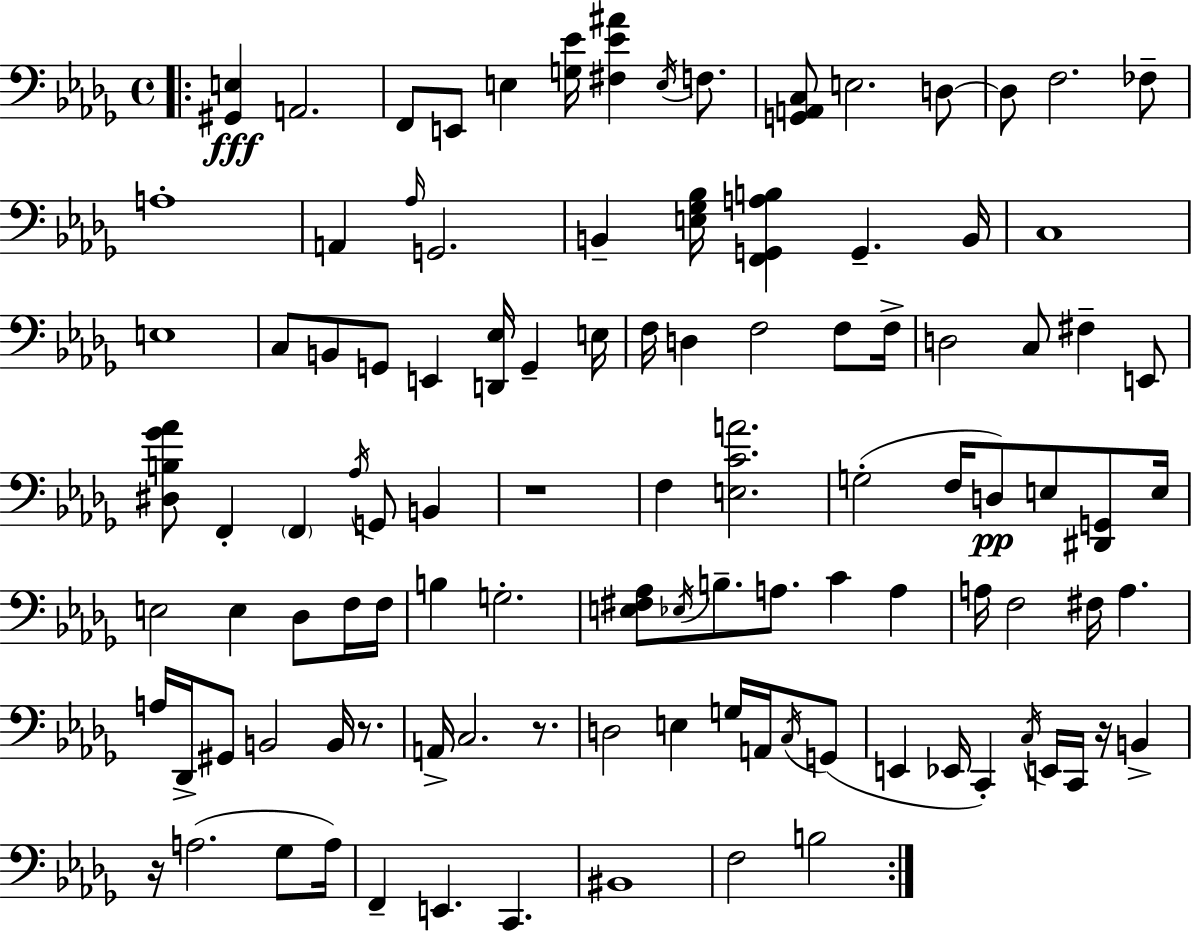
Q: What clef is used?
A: bass